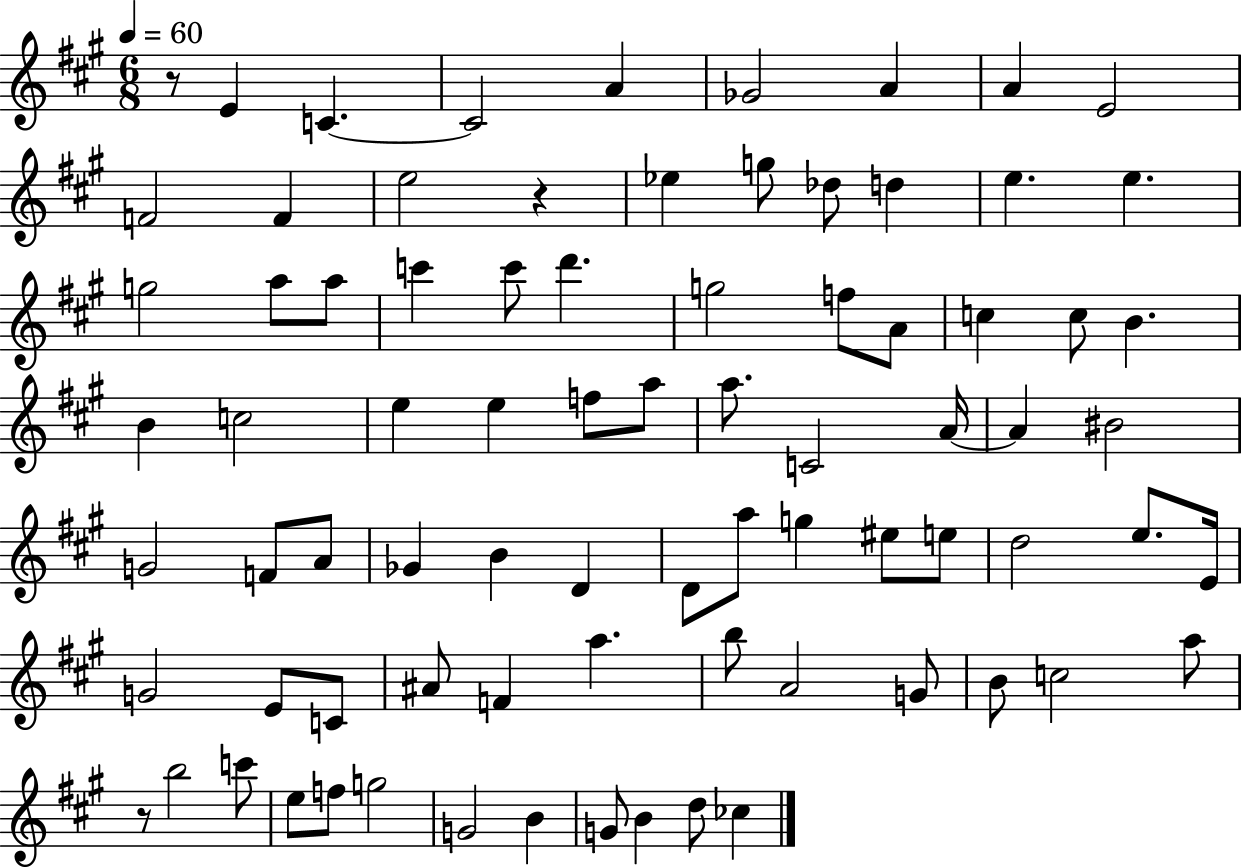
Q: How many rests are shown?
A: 3